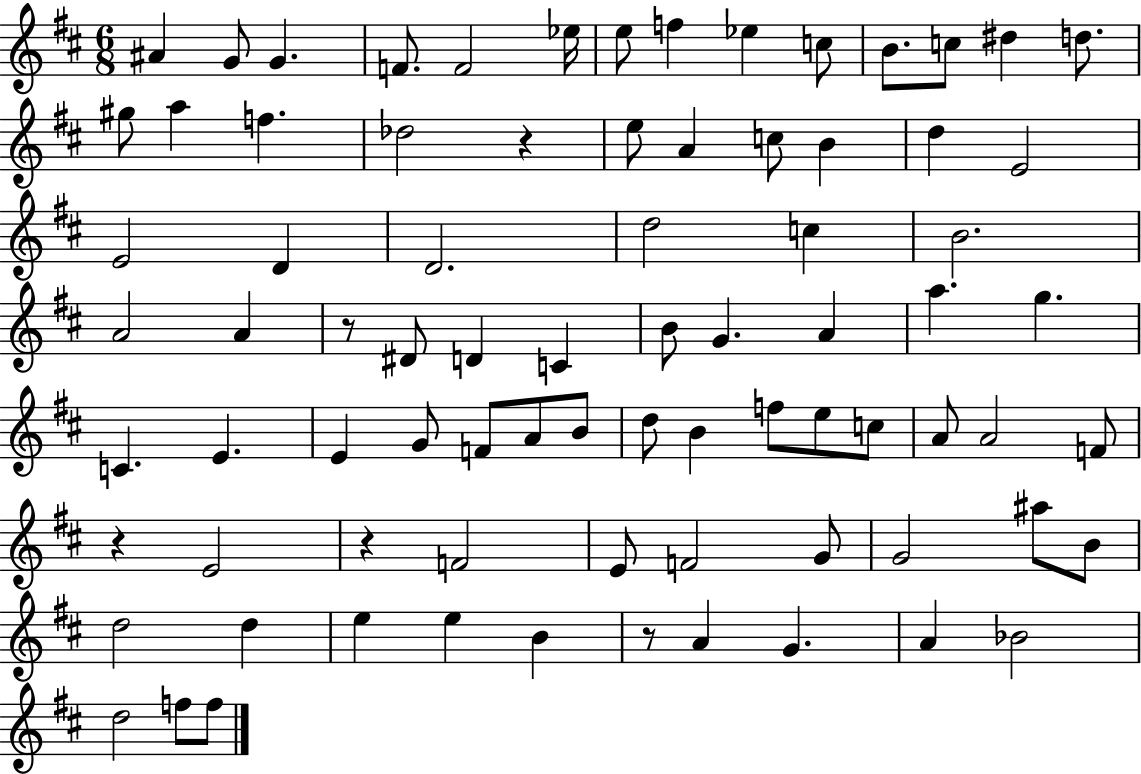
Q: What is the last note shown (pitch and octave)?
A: F5